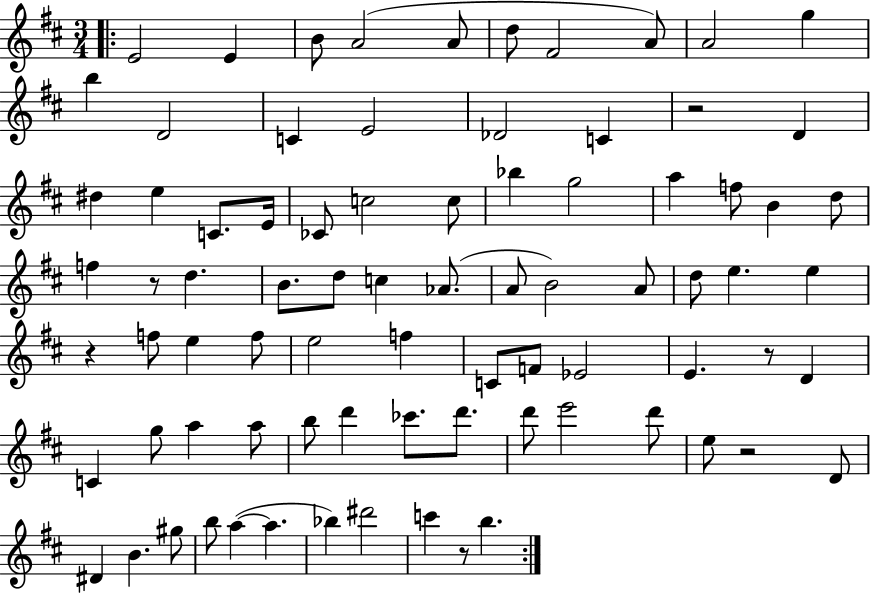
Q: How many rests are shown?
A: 6